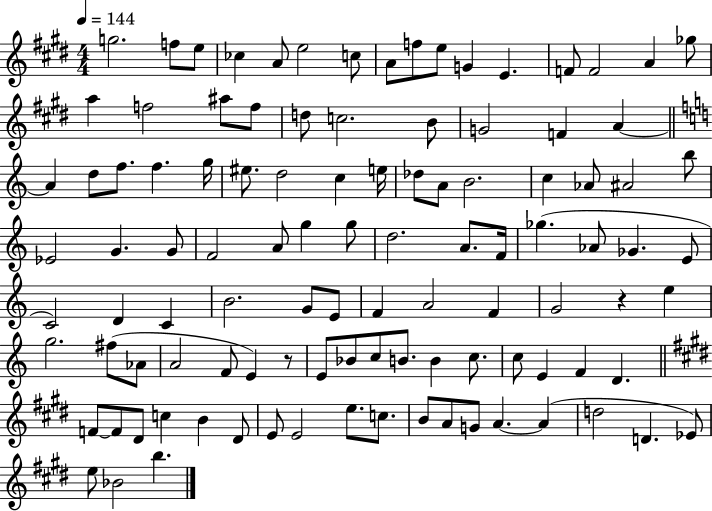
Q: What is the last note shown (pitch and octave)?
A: B5